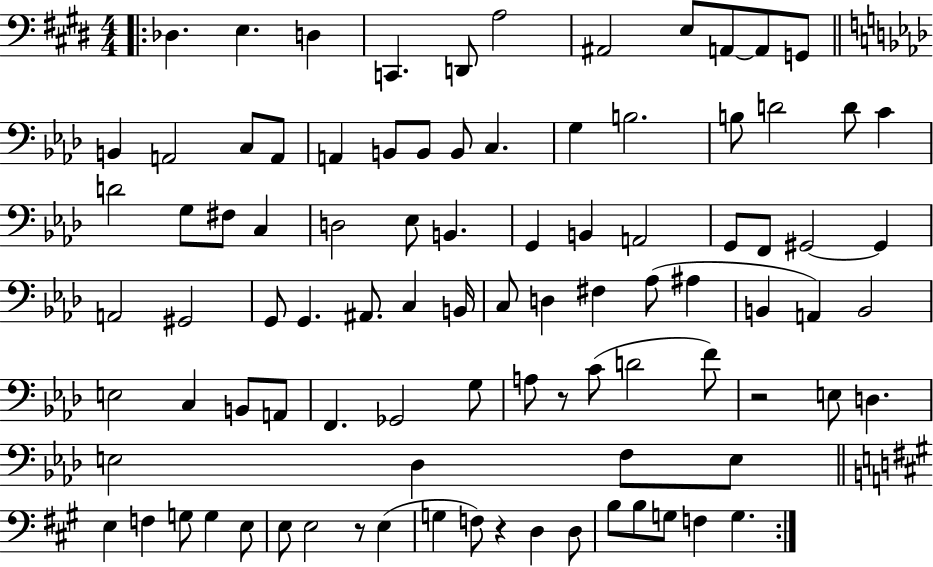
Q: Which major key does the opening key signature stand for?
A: E major